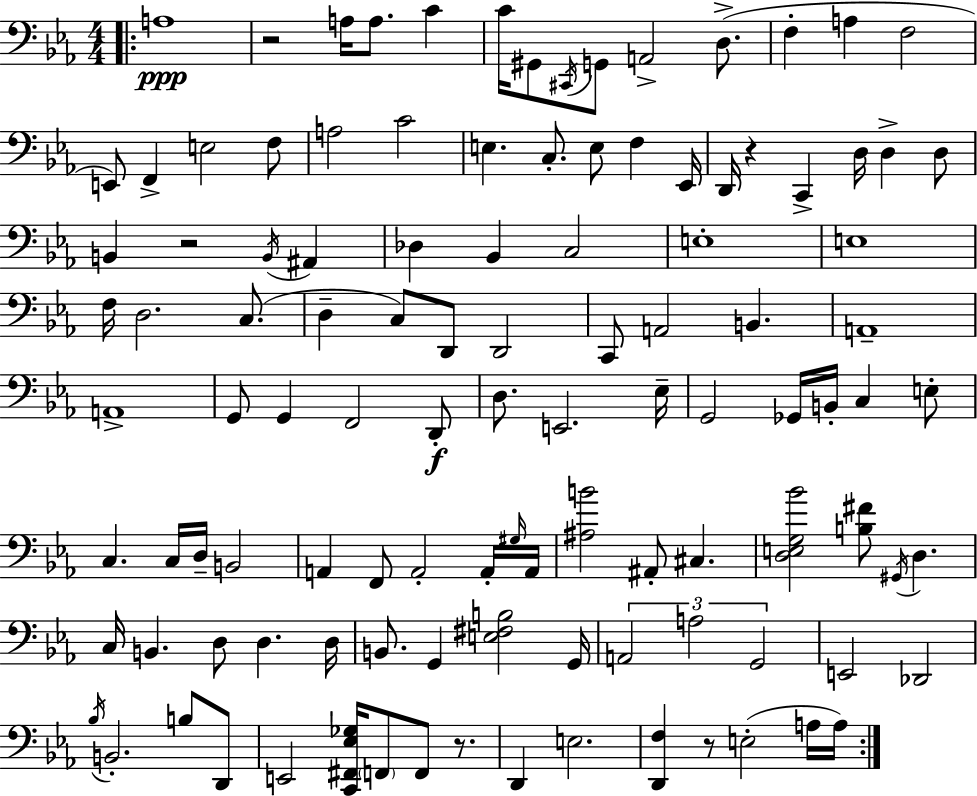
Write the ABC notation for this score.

X:1
T:
M:4/4
L:1/8
K:Cm clef=bass
|: !ppp!=A,8 | z4 =A,/2 =A,3/2 C2 | C/2 ^G,, {/^C,,/2} =G,, !accent!=A,,4 (!accent!D,3/2 | .F,2 =A,2 F,4 |
=E,,) !accent!F,,2 =E,4 F, | =A,4 C4 | =E,3 .C,3/2 =E, F,2 _E,,/2 | D,,/2 z2 !accent!C,,2 D,/2 !accent!D,2 D, |
=B,,2 z4 {/=B,,/2} ^A,,2 | _D,2 B,,2 C,4 | .=E,8 | =E,8 |
F,/2 D,6 (C,3/2 | !tenuto!D,2 C,) D,, D,,4 | C,, =A,,4 =B,,3 | !tenuto!=A,,8 |
!accent!=A,,8 | G,, G,,2 F,,4 !f!.D,, | D,3/2 =E,,6 !tenuto!_E,/2 | G,,4 _G,,/2 .=B,,/2 C,2 .=E, |
C,3 C,/2 !tenuto!D,/2 =B,,4 | =A,,2 F,, .=A,,4 .=A,,/2 {^G,/2} =A,,/2 | [^A,=B]4 .^A,, ^C,3 | [D,=E,G,B]4 [=B,^F] {/^G,,/2} D,3 |
C,/2 =B,,3 D, D,3 D,/2 | =B,,3/2 G,,2 [=E,^F,=B,]4 G,,/2 | (3=A,,4 =A,4 G,,4 | =E,,4 _D,,4 |
{/B,/2} .=B,,6 =B, D,, | =E,,4 [C,,^F,,_E,_G,]/2 =F,, =F,, z3/2 | D,,2 =E,6 | [D,,F,]2 z (.=E,4 =A,/2 =A,/2) :|